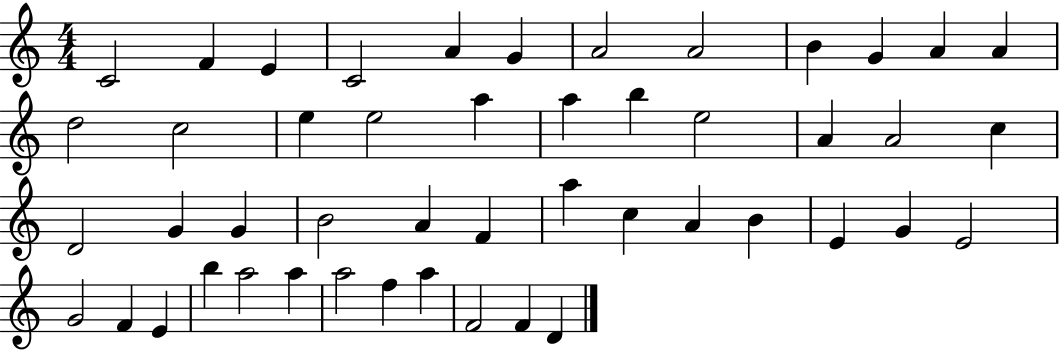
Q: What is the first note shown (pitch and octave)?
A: C4